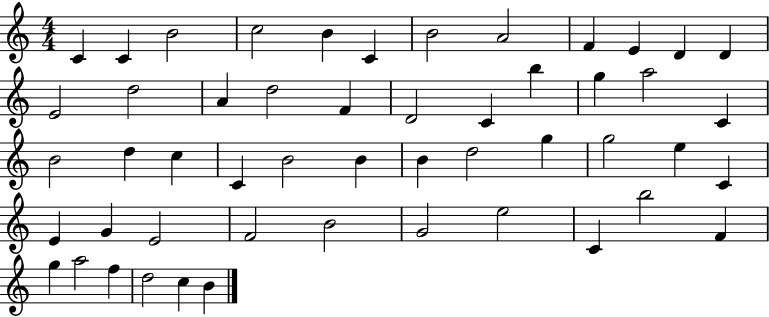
X:1
T:
M:4/4
L:1/8
K:C
C2 C2 B4 | c4 B2 C2 | B4 A4 | F2 E2 D2 D2 |
E4 d4 | A2 d4 F2 | D4 C2 b2 | g2 a4 C2 |
B4 d2 c2 | C2 B4 B2 | B2 d4 g2 | g4 e2 C2 |
E2 G2 E4 | F4 B4 | G4 e4 | C2 b4 F2 |
g2 a4 f2 | d4 c2 B2 |]